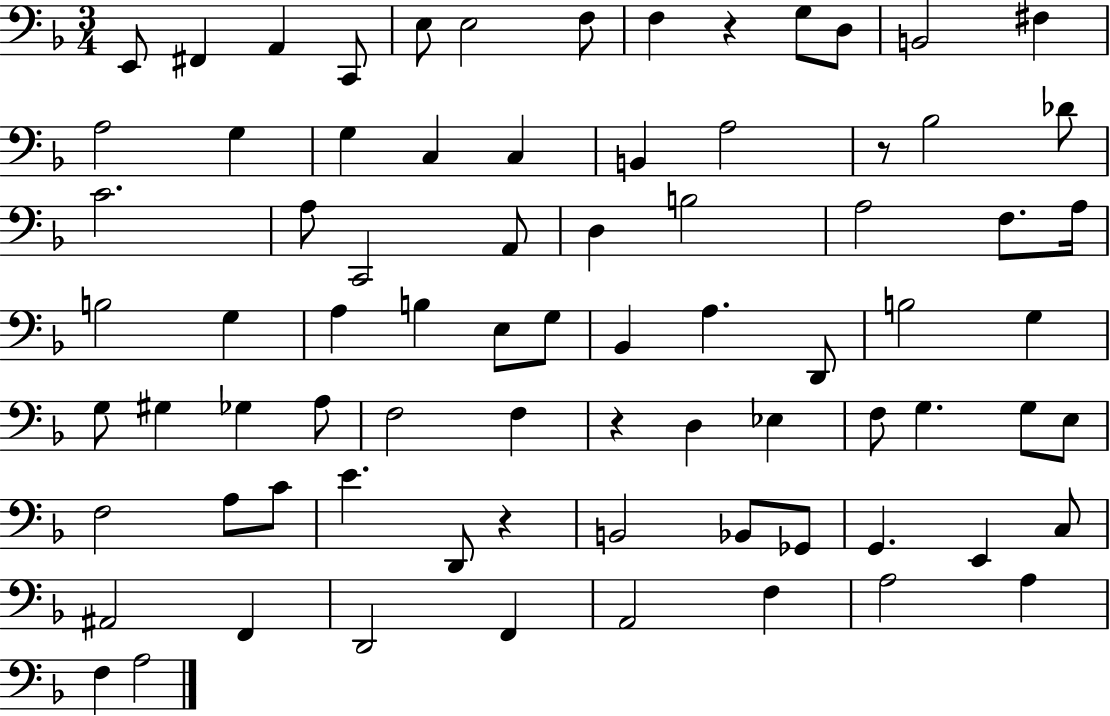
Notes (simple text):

E2/e F#2/q A2/q C2/e E3/e E3/h F3/e F3/q R/q G3/e D3/e B2/h F#3/q A3/h G3/q G3/q C3/q C3/q B2/q A3/h R/e Bb3/h Db4/e C4/h. A3/e C2/h A2/e D3/q B3/h A3/h F3/e. A3/s B3/h G3/q A3/q B3/q E3/e G3/e Bb2/q A3/q. D2/e B3/h G3/q G3/e G#3/q Gb3/q A3/e F3/h F3/q R/q D3/q Eb3/q F3/e G3/q. G3/e E3/e F3/h A3/e C4/e E4/q. D2/e R/q B2/h Bb2/e Gb2/e G2/q. E2/q C3/e A#2/h F2/q D2/h F2/q A2/h F3/q A3/h A3/q F3/q A3/h